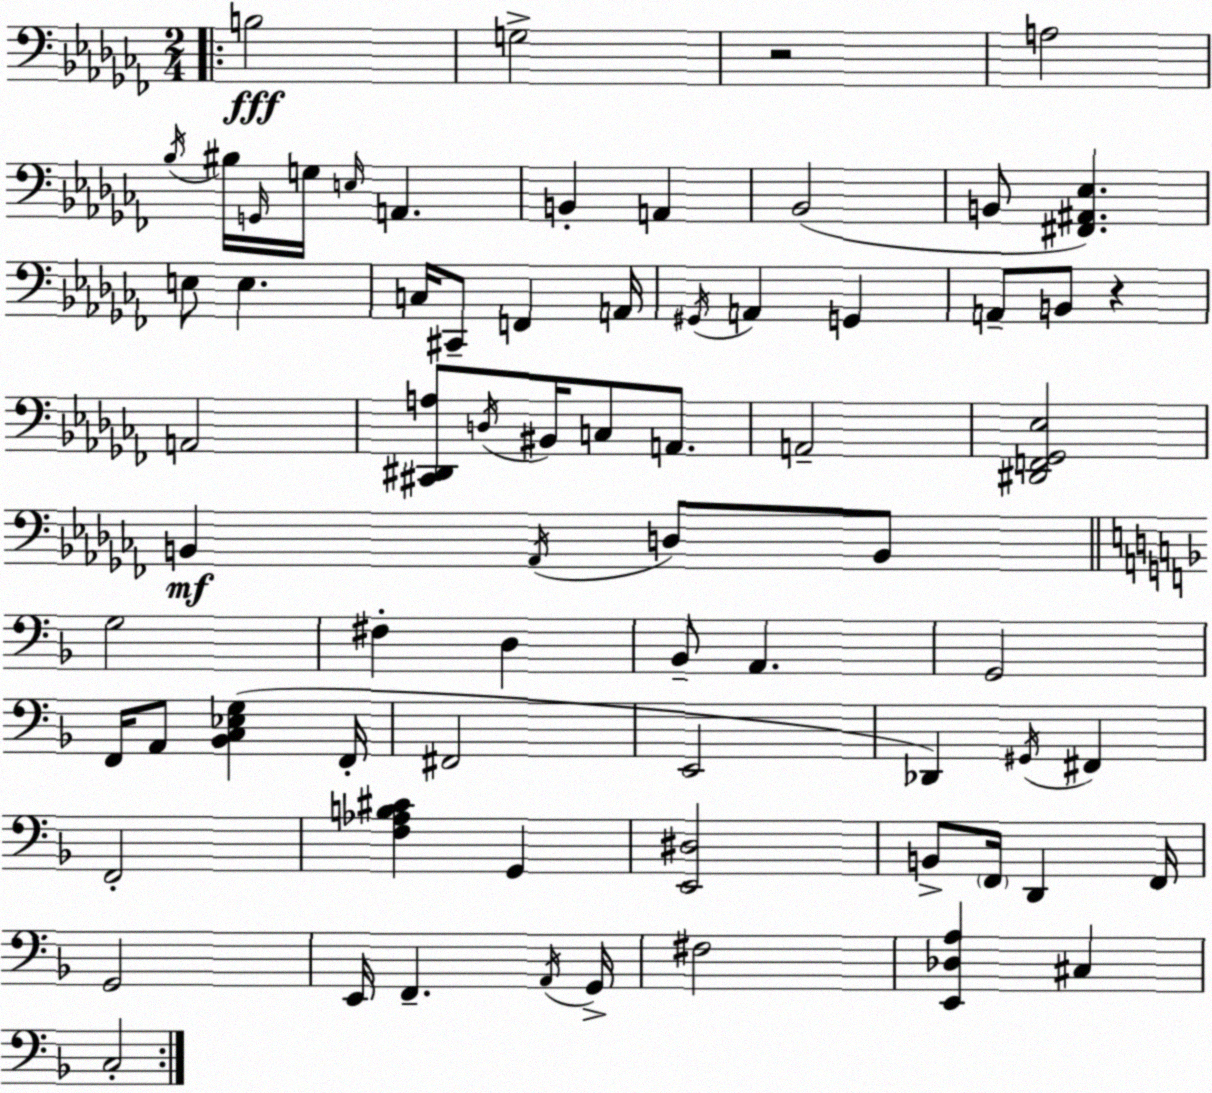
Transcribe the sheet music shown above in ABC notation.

X:1
T:
M:2/4
L:1/8
K:Abm clef=bass
|: !fff!=B,4 | !accent!=G,4 | z4 | =A,4 |
{/B,/2} ^B,/2 {=G,,/2} =G,/2 {=E,/2} =A,,3 | .=B,,2 =A,,2 | (B,,4 | =B,, [^F,,^A,,E,]3) |
=E, =E,3 | =C,/2 !tenuto!^C,, =F,,2 =A,,/2 | {/^G,,/2} =A,,2 =G,,2 | !tenuto!=A,, =B,, z2 |
=A,,4 | [^C,,^D,,=A,] {/=D,/2} ^B,,/2 =C, =A,,3/2 | !tenuto!=A,,4 | [^D,,=F,,G,,E,]4 |
!mf!=B,,2 {/A,,/2} =D, =B,, ||
K:F clef=bass
G,4 | .^F,2 D,2 | !tenuto!B,, A,,3 | G,,4 |
F,,/2 A,, ([B,,C,_E,G,]2 .F,,/2 | ^F,,4 | E,,4 | _D,,2) {/^G,,/2} ^F,,2 |
.F,,4 | [F,_A,=B,^C]2 G,,2 | [E,,^D,]4 | !accent!=B,, F,,/2 D,,2 F,,/2 |
G,,4 | E,,/2 !tenuto!F,,3 {/A,,/2} !accent!G,,/2 | ^F,4 | [E,,_D,A,]2 ^C,2 |
.C,4 :|